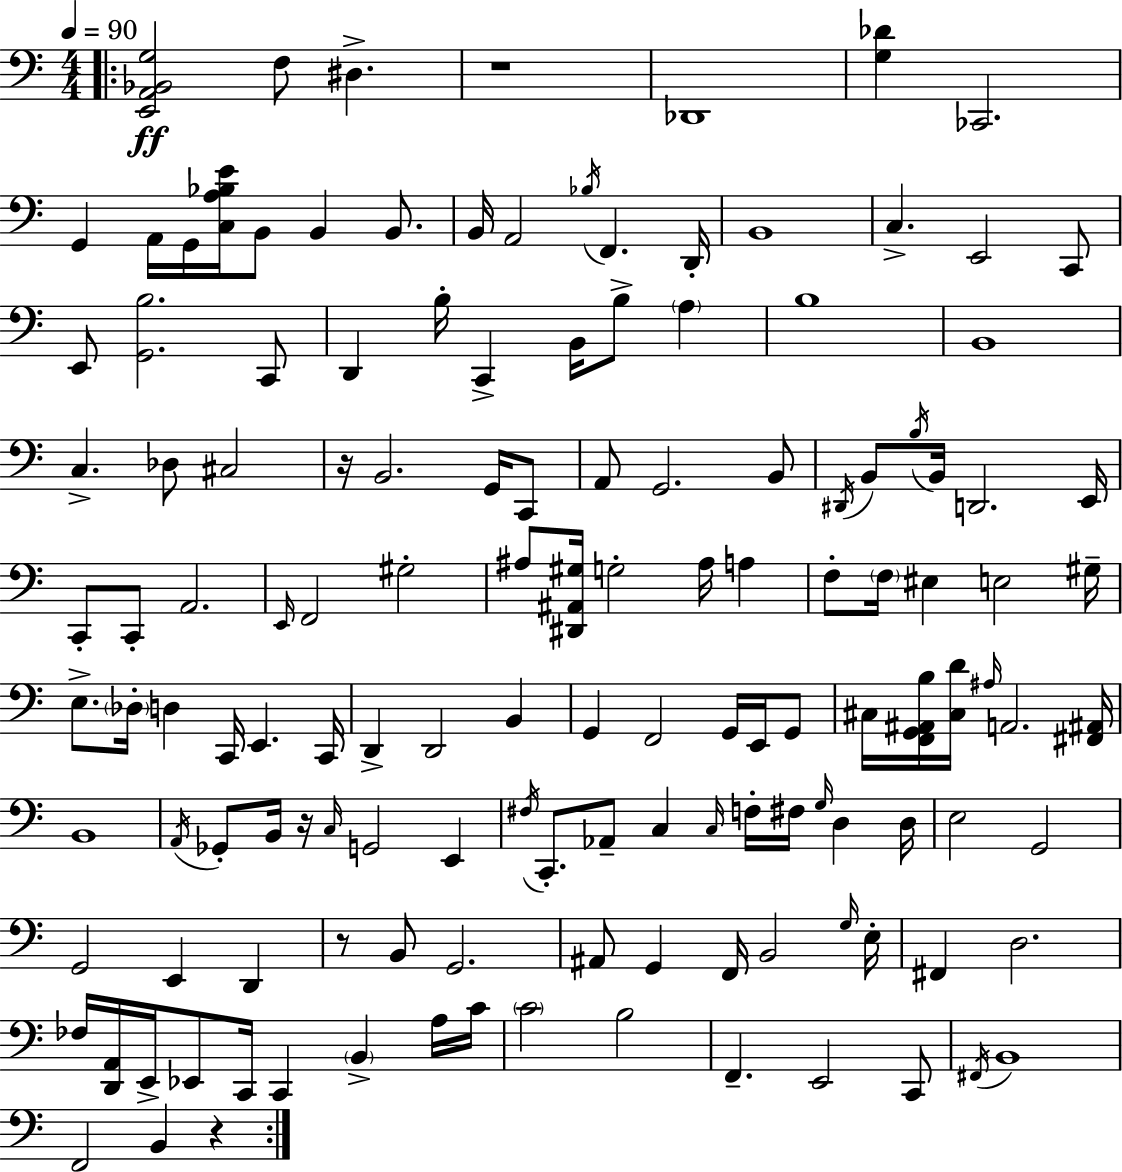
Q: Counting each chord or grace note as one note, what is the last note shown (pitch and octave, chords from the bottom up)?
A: B2